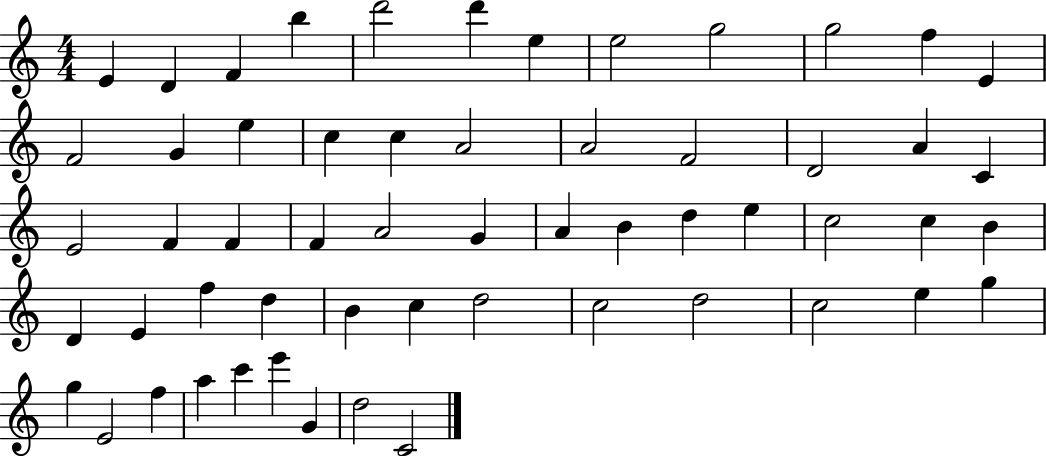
E4/q D4/q F4/q B5/q D6/h D6/q E5/q E5/h G5/h G5/h F5/q E4/q F4/h G4/q E5/q C5/q C5/q A4/h A4/h F4/h D4/h A4/q C4/q E4/h F4/q F4/q F4/q A4/h G4/q A4/q B4/q D5/q E5/q C5/h C5/q B4/q D4/q E4/q F5/q D5/q B4/q C5/q D5/h C5/h D5/h C5/h E5/q G5/q G5/q E4/h F5/q A5/q C6/q E6/q G4/q D5/h C4/h